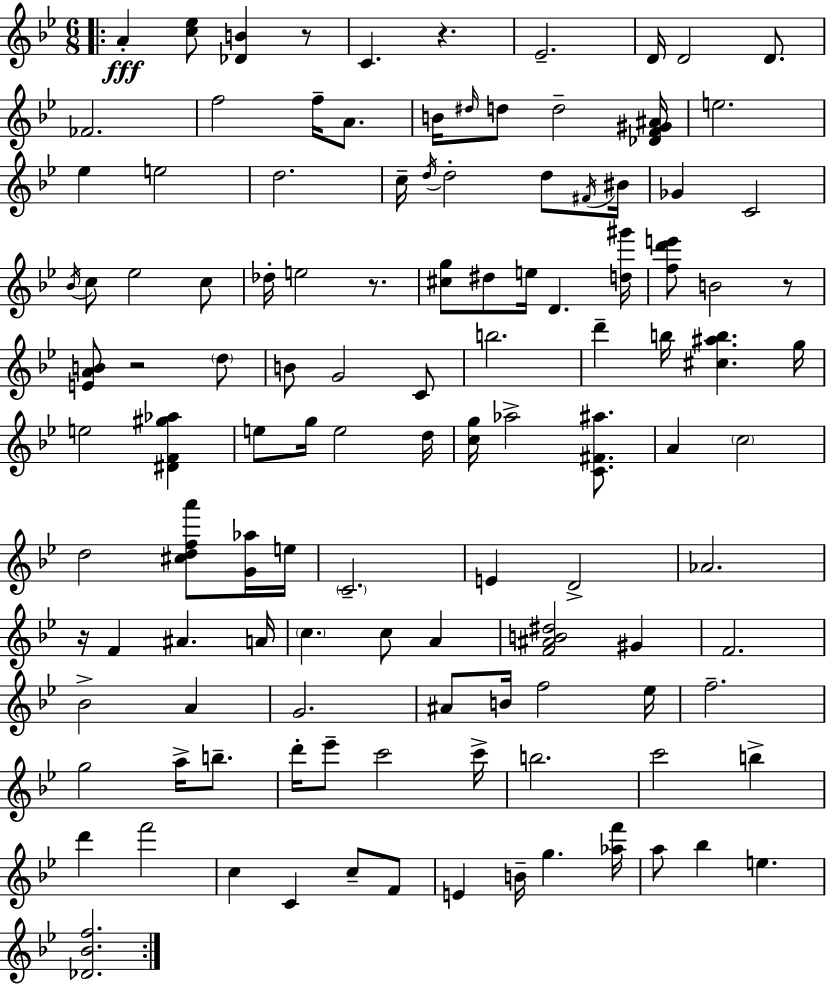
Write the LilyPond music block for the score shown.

{
  \clef treble
  \numericTimeSignature
  \time 6/8
  \key g \minor
  \repeat volta 2 { \bar ".|:" a'4-.\fff <c'' ees''>8 <des' b'>4 r8 | c'4. r4. | ees'2.-- | d'16 d'2 d'8. | \break fes'2. | f''2 f''16-- a'8. | b'16 \grace { dis''16 } d''8 d''2-- <des' f' gis' ais'>16 | e''2. | \break ees''4 e''2 | d''2. | c''16-- \acciaccatura { d''16 } d''2-. d''8 \acciaccatura { fis'16 } bis'16 | ges'4 c'2 | \break \acciaccatura { bes'16 } c''8 ees''2 c''8 | des''16-. e''2 r8. | <cis'' g''>8 dis''8 e''16 d'4. <d'' gis'''>16 | <f'' d''' e'''>8 b'2 r8 | \break <e' a' b'>8 r2 \parenthesize d''8 | b'8 g'2 c'8 | b''2. | d'''4-- b''16 <cis'' ais'' b''>4. g''16 | \break e''2 <dis' f' gis'' aes''>4 | e''8 g''16 e''2 d''16 | <c'' g''>16 aes''2-> <c' fis' ais''>8. | a'4 \parenthesize c''2 | \break d''2 <cis'' d'' f'' a'''>8 <g' aes''>16 e''16 | \parenthesize c'2.-- | e'4 d'2-> | aes'2. | \break r16 f'4 ais'4. a'16 | \parenthesize c''4. c''8 a'4 | <f' ais' b' dis''>2 gis'4 | f'2. | \break bes'2-> a'4 | g'2. | ais'8 b'16 f''2 ees''16 | f''2.-- | \break g''2 a''16-> b''8.-- | d'''16-. ees'''8-- c'''2 c'''16-> | b''2. | c'''2 b''4-> | \break d'''4 f'''2 | c''4 c'4 c''8-- f'8 | e'4 b'16-- g''4. <aes'' f'''>16 | a''8 bes''4 e''4. | \break <des' bes' f''>2. | }
}